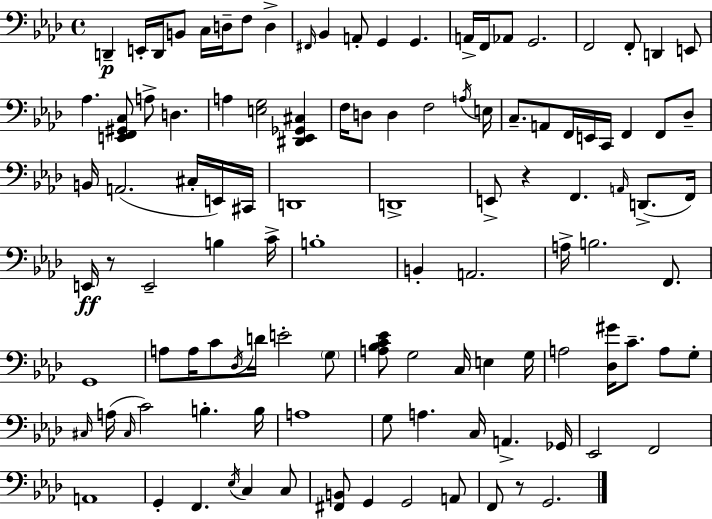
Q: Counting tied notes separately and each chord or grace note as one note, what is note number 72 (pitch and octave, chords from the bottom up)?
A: G3